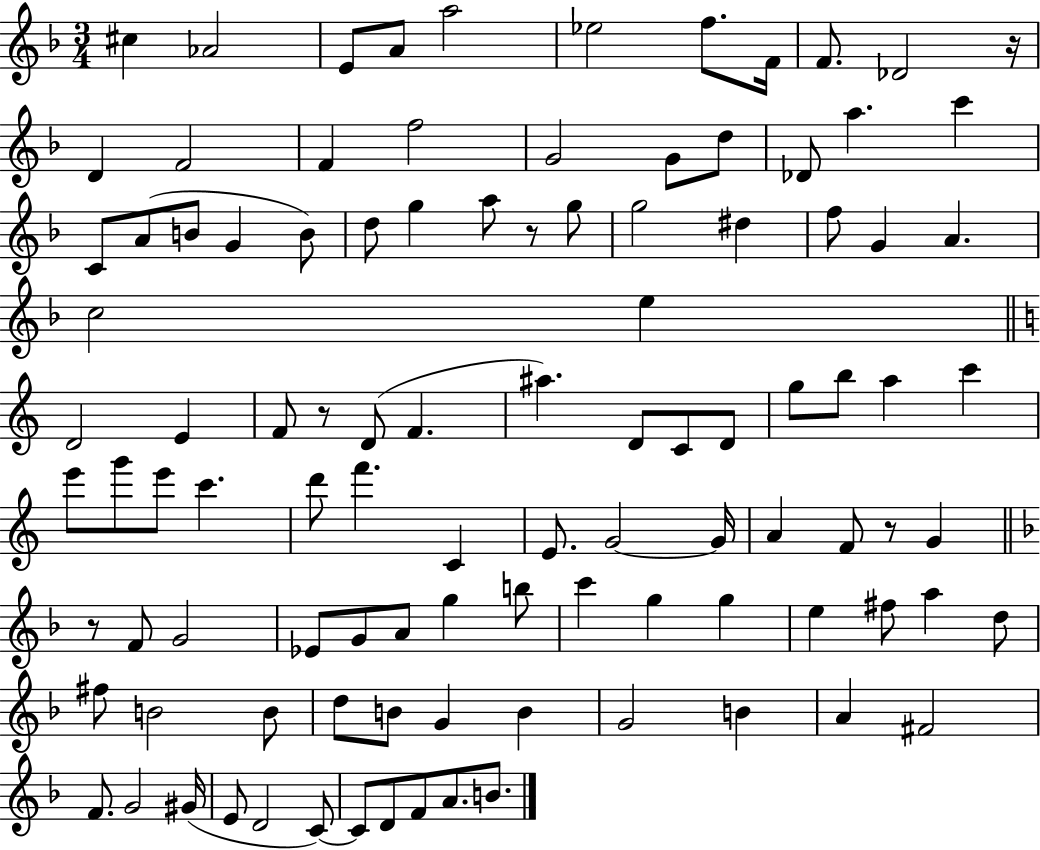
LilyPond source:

{
  \clef treble
  \numericTimeSignature
  \time 3/4
  \key f \major
  cis''4 aes'2 | e'8 a'8 a''2 | ees''2 f''8. f'16 | f'8. des'2 r16 | \break d'4 f'2 | f'4 f''2 | g'2 g'8 d''8 | des'8 a''4. c'''4 | \break c'8 a'8( b'8 g'4 b'8) | d''8 g''4 a''8 r8 g''8 | g''2 dis''4 | f''8 g'4 a'4. | \break c''2 e''4 | \bar "||" \break \key c \major d'2 e'4 | f'8 r8 d'8( f'4. | ais''4.) d'8 c'8 d'8 | g''8 b''8 a''4 c'''4 | \break e'''8 g'''8 e'''8 c'''4. | d'''8 f'''4. c'4 | e'8. g'2~ g'16 | a'4 f'8 r8 g'4 | \break \bar "||" \break \key d \minor r8 f'8 g'2 | ees'8 g'8 a'8 g''4 b''8 | c'''4 g''4 g''4 | e''4 fis''8 a''4 d''8 | \break fis''8 b'2 b'8 | d''8 b'8 g'4 b'4 | g'2 b'4 | a'4 fis'2 | \break f'8. g'2 gis'16( | e'8 d'2 c'8~) | c'8 d'8 f'8 a'8. b'8. | \bar "|."
}